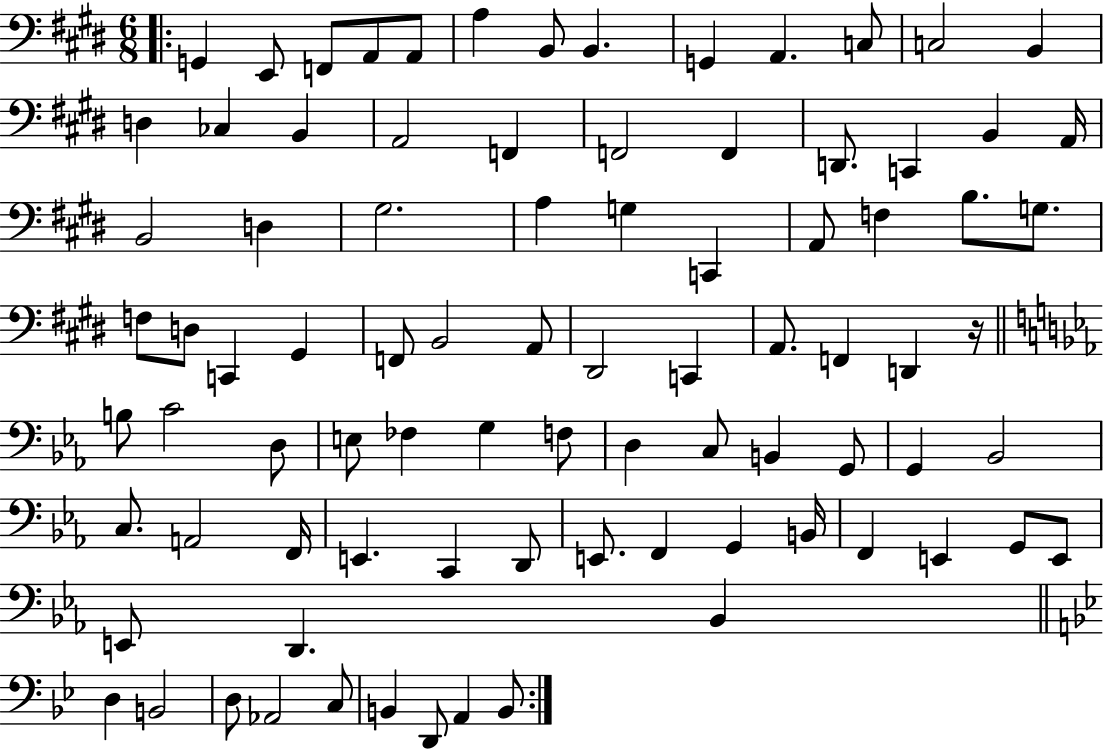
G2/q E2/e F2/e A2/e A2/e A3/q B2/e B2/q. G2/q A2/q. C3/e C3/h B2/q D3/q Cb3/q B2/q A2/h F2/q F2/h F2/q D2/e. C2/q B2/q A2/s B2/h D3/q G#3/h. A3/q G3/q C2/q A2/e F3/q B3/e. G3/e. F3/e D3/e C2/q G#2/q F2/e B2/h A2/e D#2/h C2/q A2/e. F2/q D2/q R/s B3/e C4/h D3/e E3/e Fb3/q G3/q F3/e D3/q C3/e B2/q G2/e G2/q Bb2/h C3/e. A2/h F2/s E2/q. C2/q D2/e E2/e. F2/q G2/q B2/s F2/q E2/q G2/e E2/e E2/e D2/q. Bb2/q D3/q B2/h D3/e Ab2/h C3/e B2/q D2/e A2/q B2/e